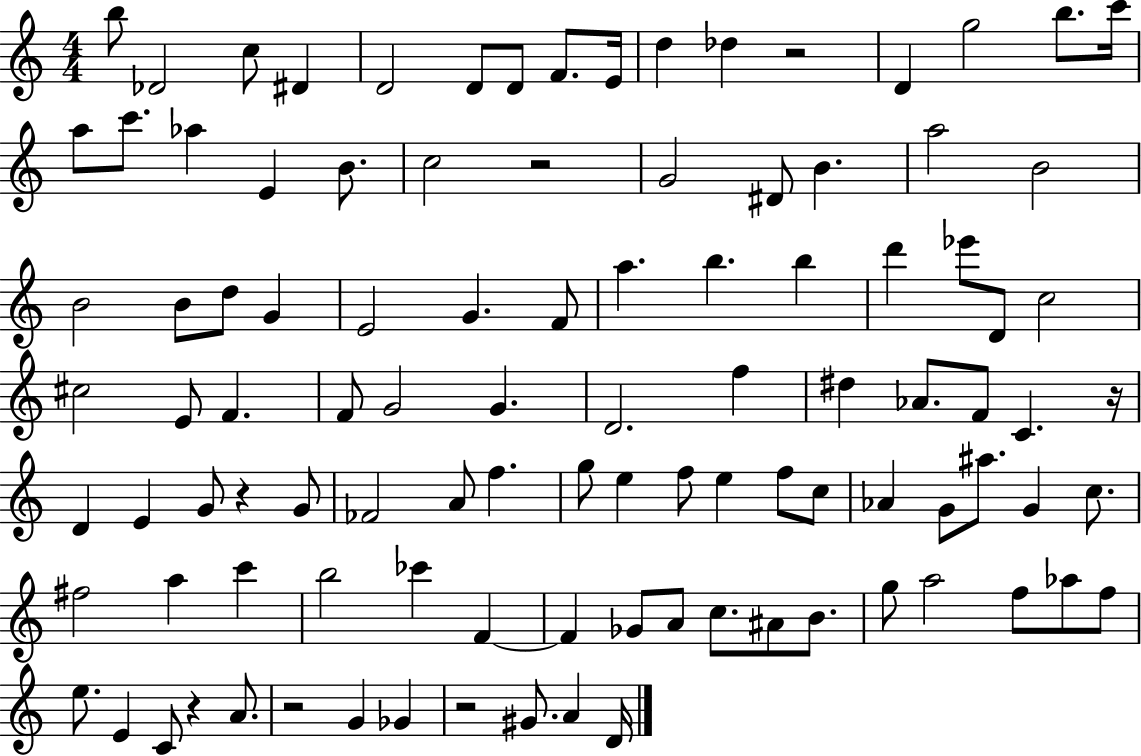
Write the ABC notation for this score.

X:1
T:
M:4/4
L:1/8
K:C
b _D4 c ^D2 | D4 D D F3/2 E/2 | d2 _d2 z4 | D2 g4 b3/2 c'/2 |
a c'3/2 _a2 E2 B3/2 | c4 z4 | G4 ^D B3 | a4 B4 |
B4 B d G2 | E4 G3 F | a3 b3 b2 | d'2 _e' D c4 |
^c4 E F3 | F G4 G3 | D6 f2 | ^d2 _A3/2 F C3 z/2 |
D2 E2 G z2 G | _F4 A =f3 | g e2 f e2 f c | _A2 G ^a3/2 G2 c3/2 |
^f4 a2 c'2 | b4 _c'2 F2- | F2 _G A c3/2 ^A B3/2 | g a4 f _a f |
e3/2 E2 C z2 A3/2 | z4 G2 _G2 | z4 ^G3/2 A2 D/2 |]